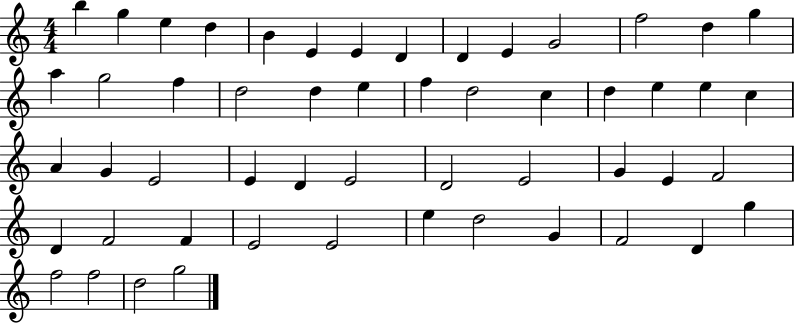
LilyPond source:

{
  \clef treble
  \numericTimeSignature
  \time 4/4
  \key c \major
  b''4 g''4 e''4 d''4 | b'4 e'4 e'4 d'4 | d'4 e'4 g'2 | f''2 d''4 g''4 | \break a''4 g''2 f''4 | d''2 d''4 e''4 | f''4 d''2 c''4 | d''4 e''4 e''4 c''4 | \break a'4 g'4 e'2 | e'4 d'4 e'2 | d'2 e'2 | g'4 e'4 f'2 | \break d'4 f'2 f'4 | e'2 e'2 | e''4 d''2 g'4 | f'2 d'4 g''4 | \break f''2 f''2 | d''2 g''2 | \bar "|."
}